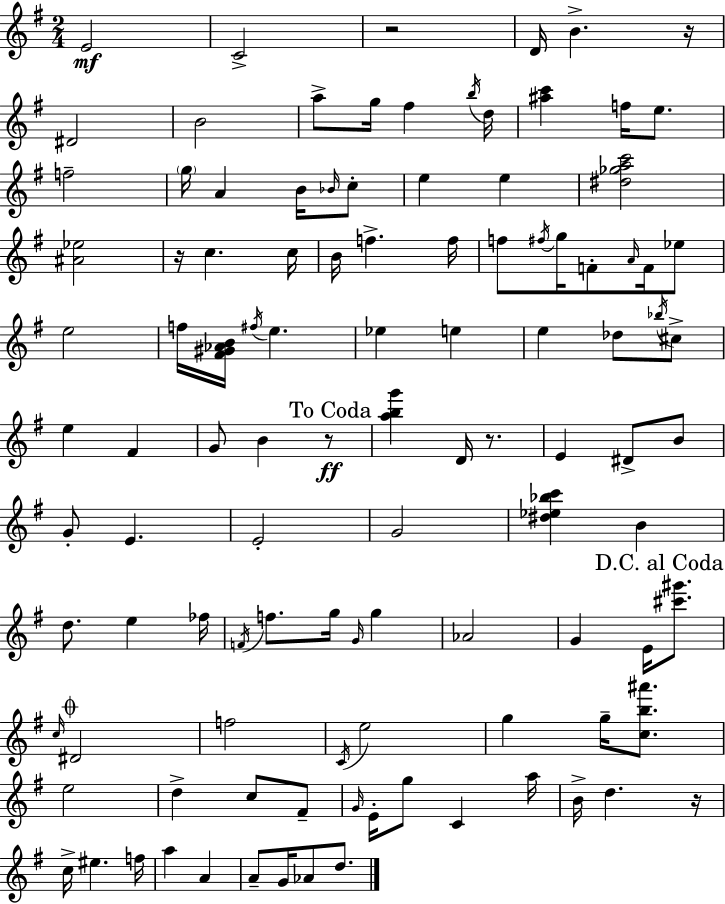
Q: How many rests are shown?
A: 6